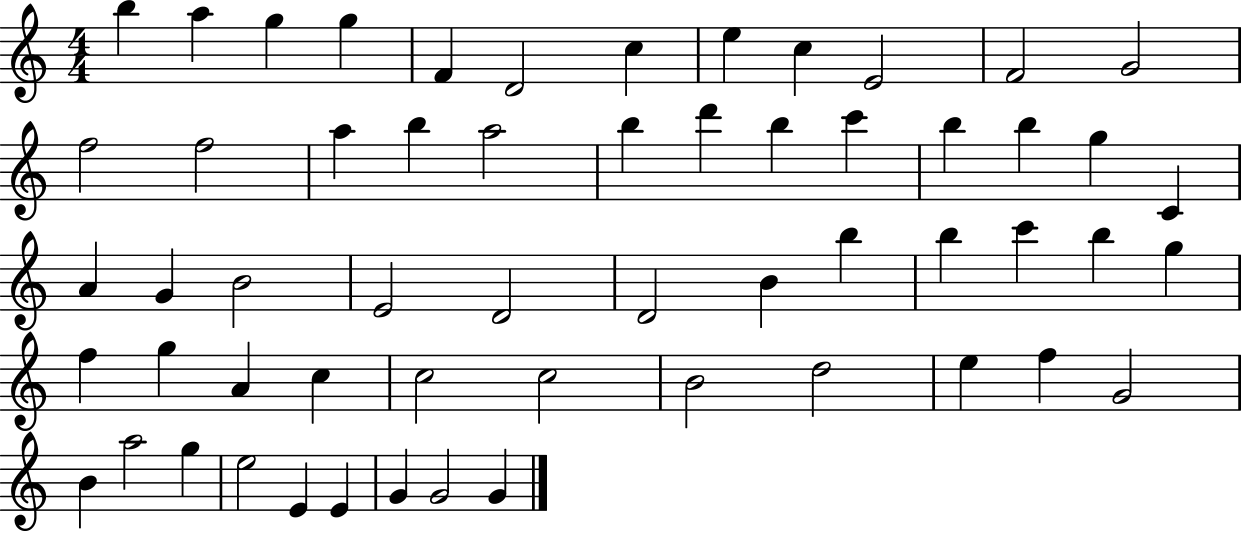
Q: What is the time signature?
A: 4/4